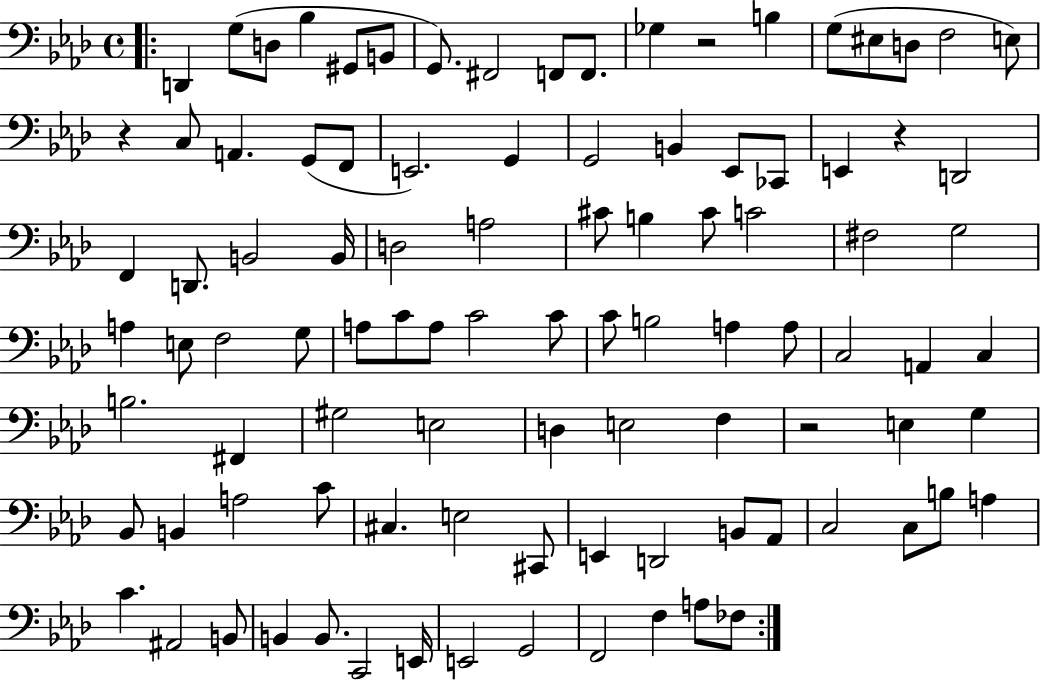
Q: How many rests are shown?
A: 4